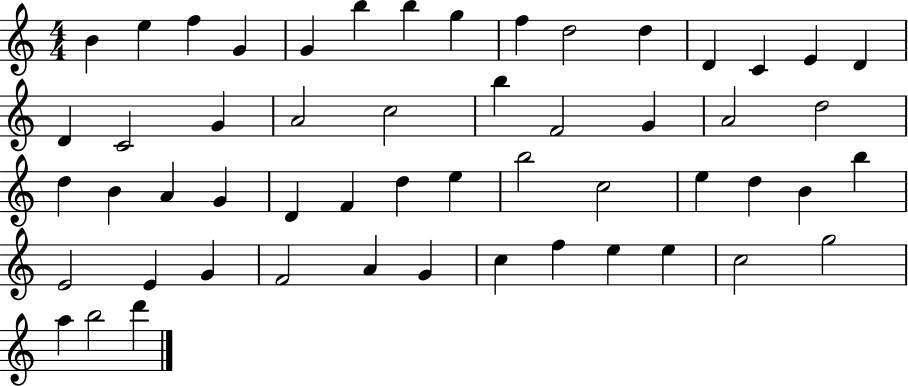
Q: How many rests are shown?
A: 0